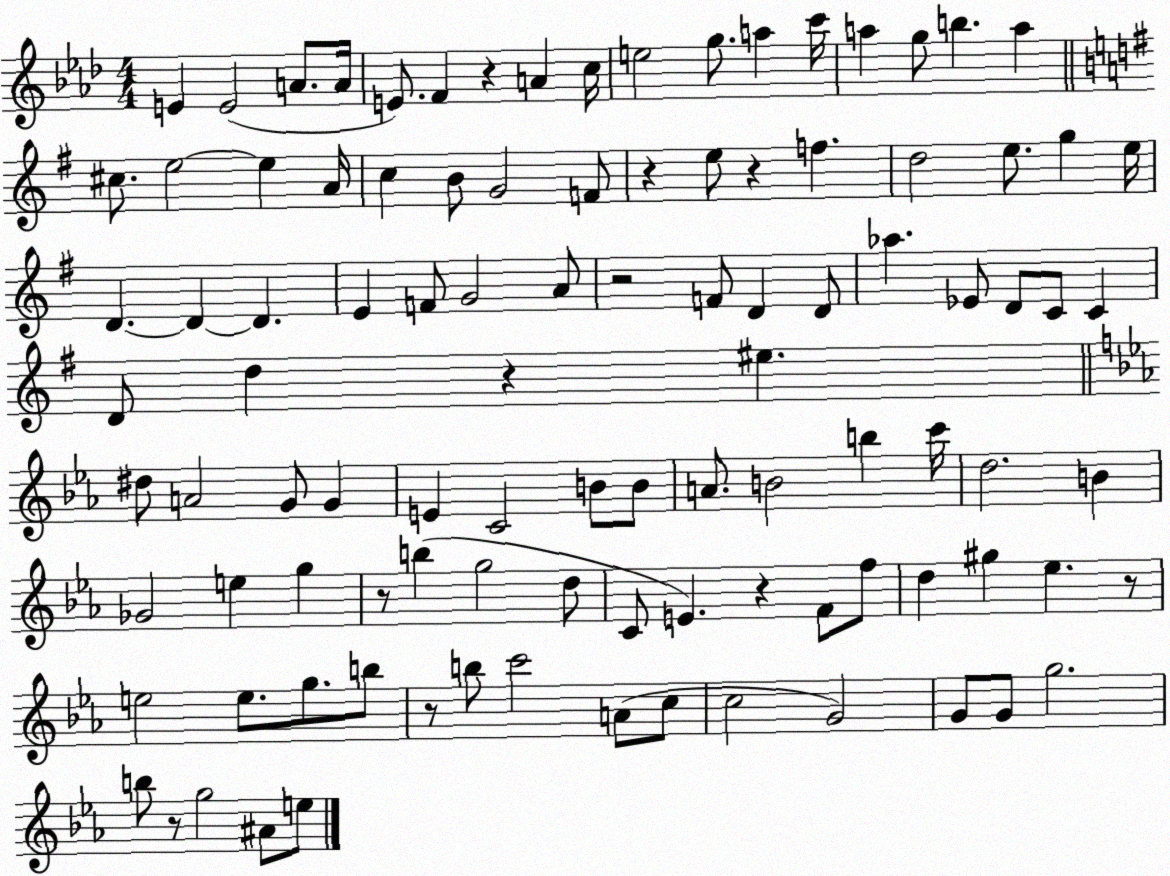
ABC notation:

X:1
T:
M:4/4
L:1/8
K:Ab
=E2 (=E4 =A3/2 =A/2 | =E3/2) F2 z2 =A2 c/2 | =e4 g3/2 =a2 c'/2 | =a2 g =b3 =a2 ||
K:G
^c3/2 e4- e2 A/2 | c2 B G4 =F | z2 e z2 =f3 | d4 e3/2 g2 e/2 |
D3- D2- D3 | E2 =F G4 A | z4 =F D2 D | _a3 _E D C C2 |
D d2 z2 ^e3 ||
K:Eb
^d =A4 G G2 | =E2 C4 =B =B | =A3/2 =B4 =b2 c'/2 | d6 =B2 |
_G4 =e2 =g2 | z (=b2 g4 d | C =E3) z2 F f | d2 ^g2 e3 z |
=e4 =e3/2 g3/2 =b | z =b c'4 (=A c | c4 G4) | G G g6 |
=b z g4 ^A =e |]